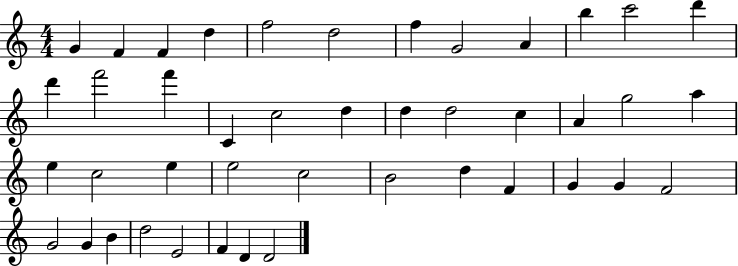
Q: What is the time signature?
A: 4/4